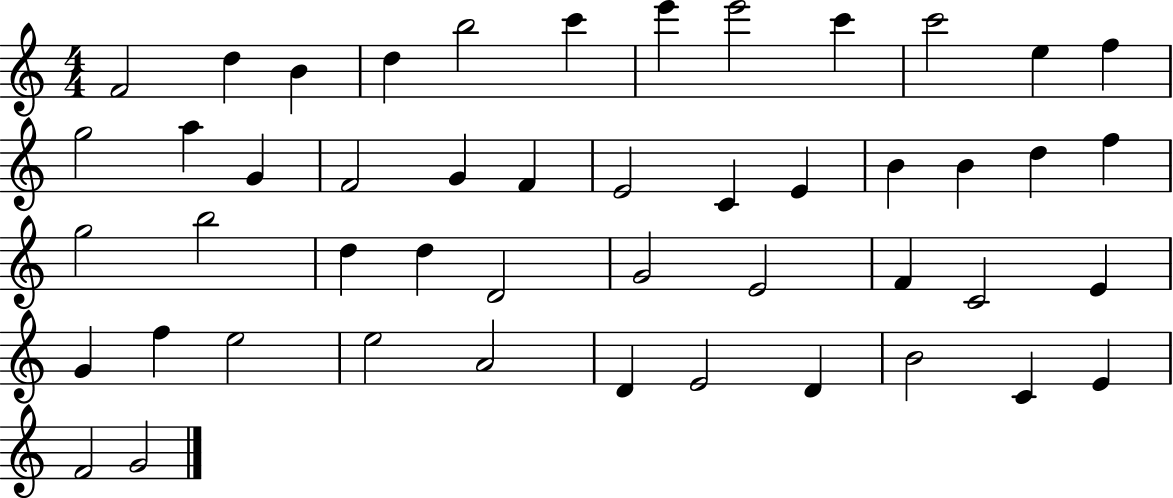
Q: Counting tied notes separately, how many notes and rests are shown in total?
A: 48